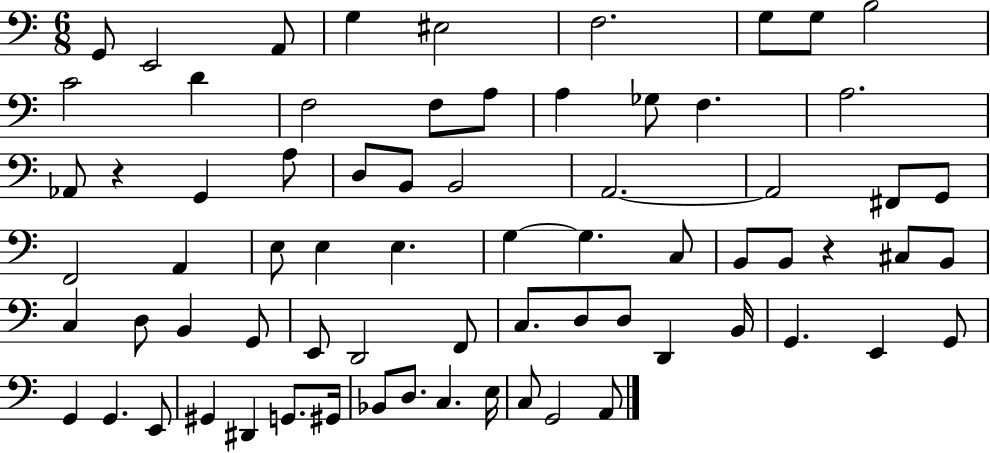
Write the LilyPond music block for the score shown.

{
  \clef bass
  \numericTimeSignature
  \time 6/8
  \key c \major
  g,8 e,2 a,8 | g4 eis2 | f2. | g8 g8 b2 | \break c'2 d'4 | f2 f8 a8 | a4 ges8 f4. | a2. | \break aes,8 r4 g,4 a8 | d8 b,8 b,2 | a,2.~ | a,2 fis,8 g,8 | \break f,2 a,4 | e8 e4 e4. | g4~ g4. c8 | b,8 b,8 r4 cis8 b,8 | \break c4 d8 b,4 g,8 | e,8 d,2 f,8 | c8. d8 d8 d,4 b,16 | g,4. e,4 g,8 | \break g,4 g,4. e,8 | gis,4 dis,4 g,8. gis,16 | bes,8 d8. c4. e16 | c8 g,2 a,8 | \break \bar "|."
}